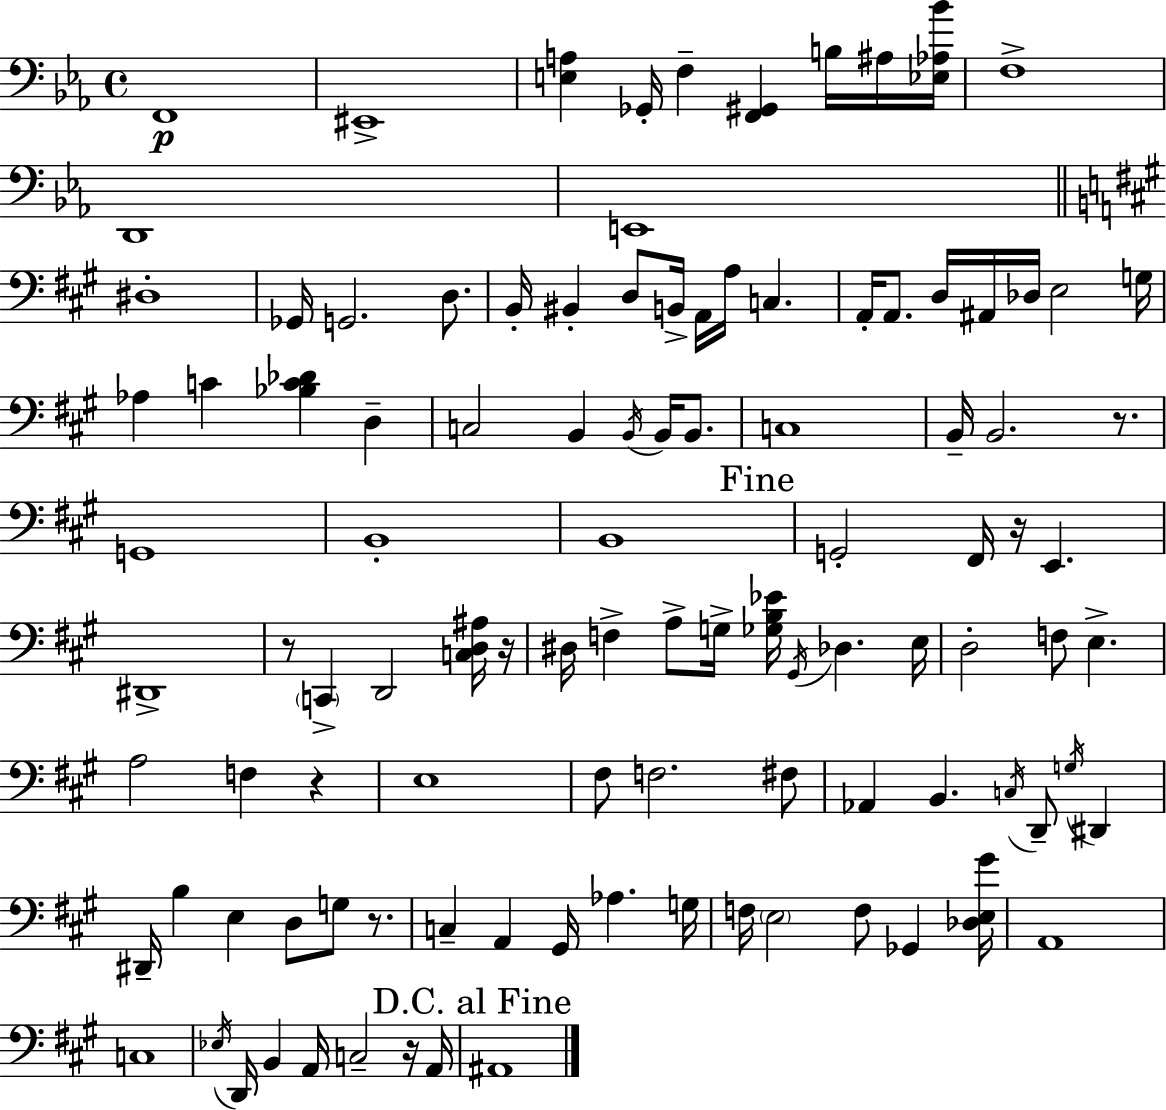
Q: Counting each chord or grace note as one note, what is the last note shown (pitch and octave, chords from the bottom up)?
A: A#2